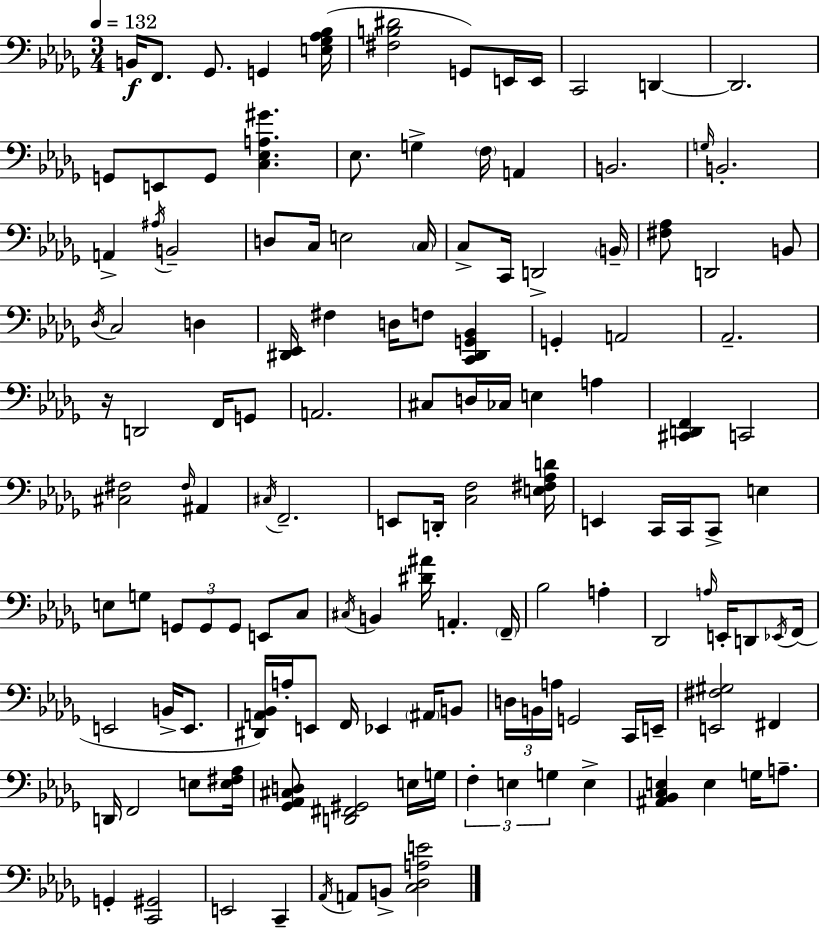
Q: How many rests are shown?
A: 1